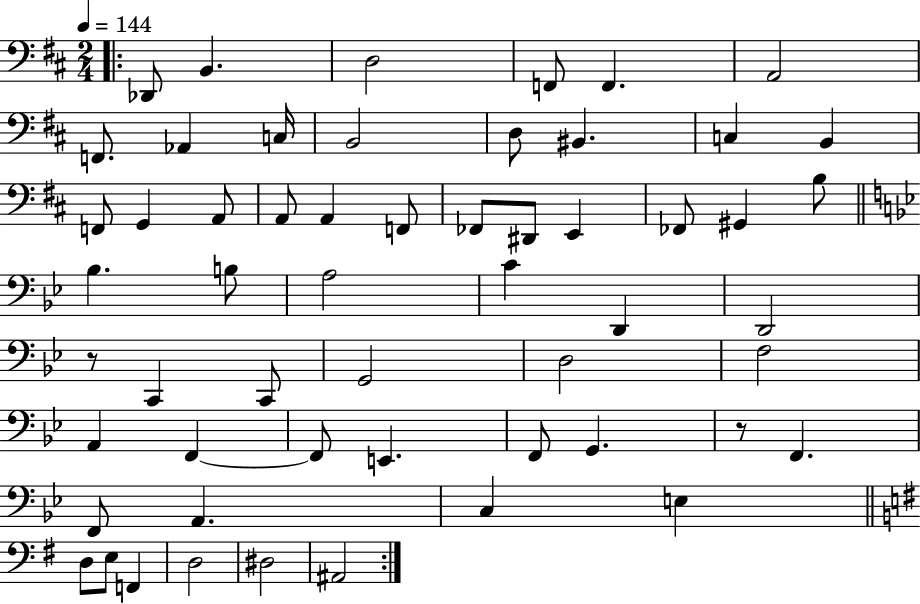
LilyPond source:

{
  \clef bass
  \numericTimeSignature
  \time 2/4
  \key d \major
  \tempo 4 = 144
  \repeat volta 2 { \bar ".|:" des,8 b,4. | d2 | f,8 f,4. | a,2 | \break f,8. aes,4 c16 | b,2 | d8 bis,4. | c4 b,4 | \break f,8 g,4 a,8 | a,8 a,4 f,8 | fes,8 dis,8 e,4 | fes,8 gis,4 b8 | \break \bar "||" \break \key g \minor bes4. b8 | a2 | c'4 d,4 | d,2 | \break r8 c,4 c,8 | g,2 | d2 | f2 | \break a,4 f,4~ | f,8 e,4. | f,8 g,4. | r8 f,4. | \break f,8 a,4. | c4 e4 | \bar "||" \break \key e \minor d8 e8 f,4 | d2 | dis2 | ais,2 | \break }
}